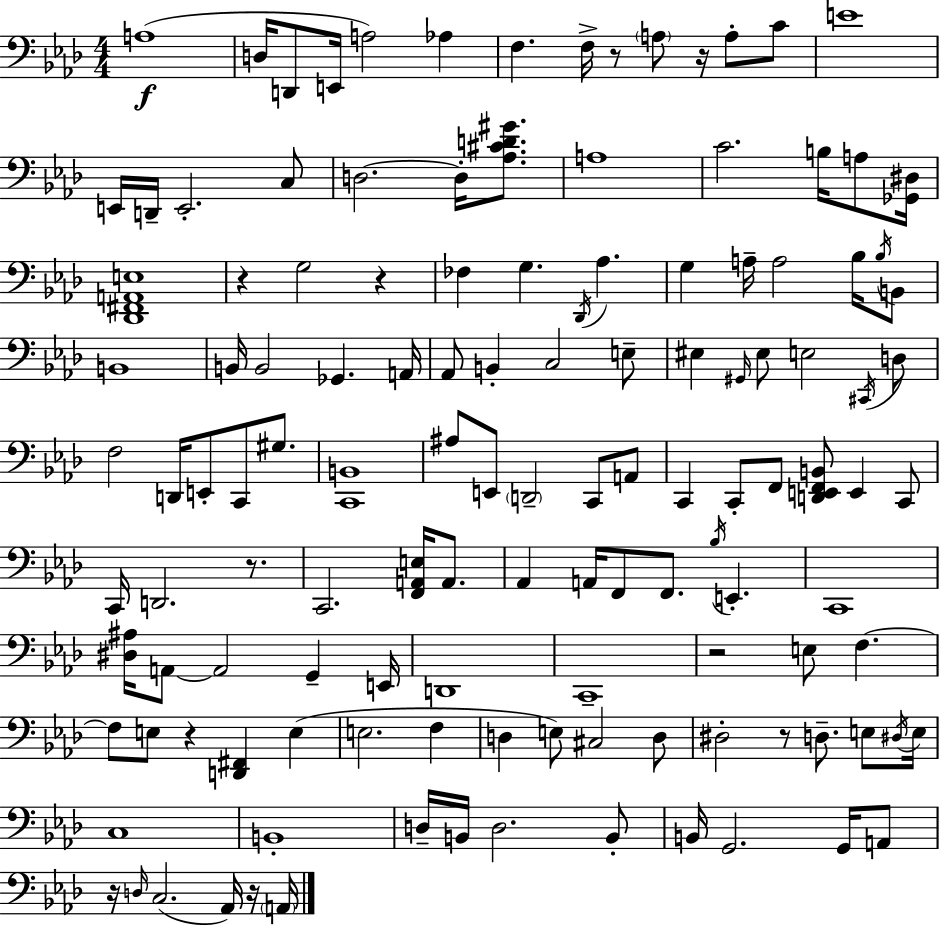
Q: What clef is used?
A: bass